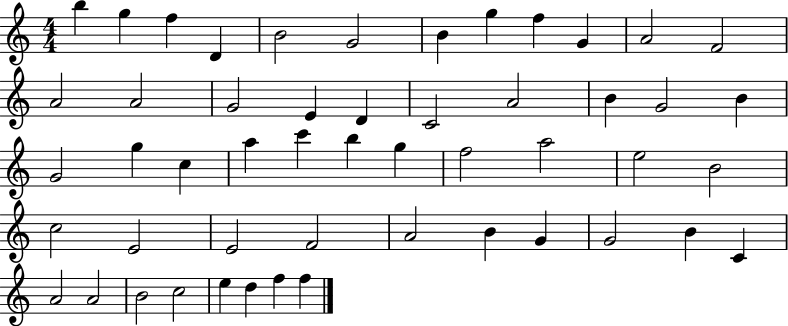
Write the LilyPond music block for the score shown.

{
  \clef treble
  \numericTimeSignature
  \time 4/4
  \key c \major
  b''4 g''4 f''4 d'4 | b'2 g'2 | b'4 g''4 f''4 g'4 | a'2 f'2 | \break a'2 a'2 | g'2 e'4 d'4 | c'2 a'2 | b'4 g'2 b'4 | \break g'2 g''4 c''4 | a''4 c'''4 b''4 g''4 | f''2 a''2 | e''2 b'2 | \break c''2 e'2 | e'2 f'2 | a'2 b'4 g'4 | g'2 b'4 c'4 | \break a'2 a'2 | b'2 c''2 | e''4 d''4 f''4 f''4 | \bar "|."
}